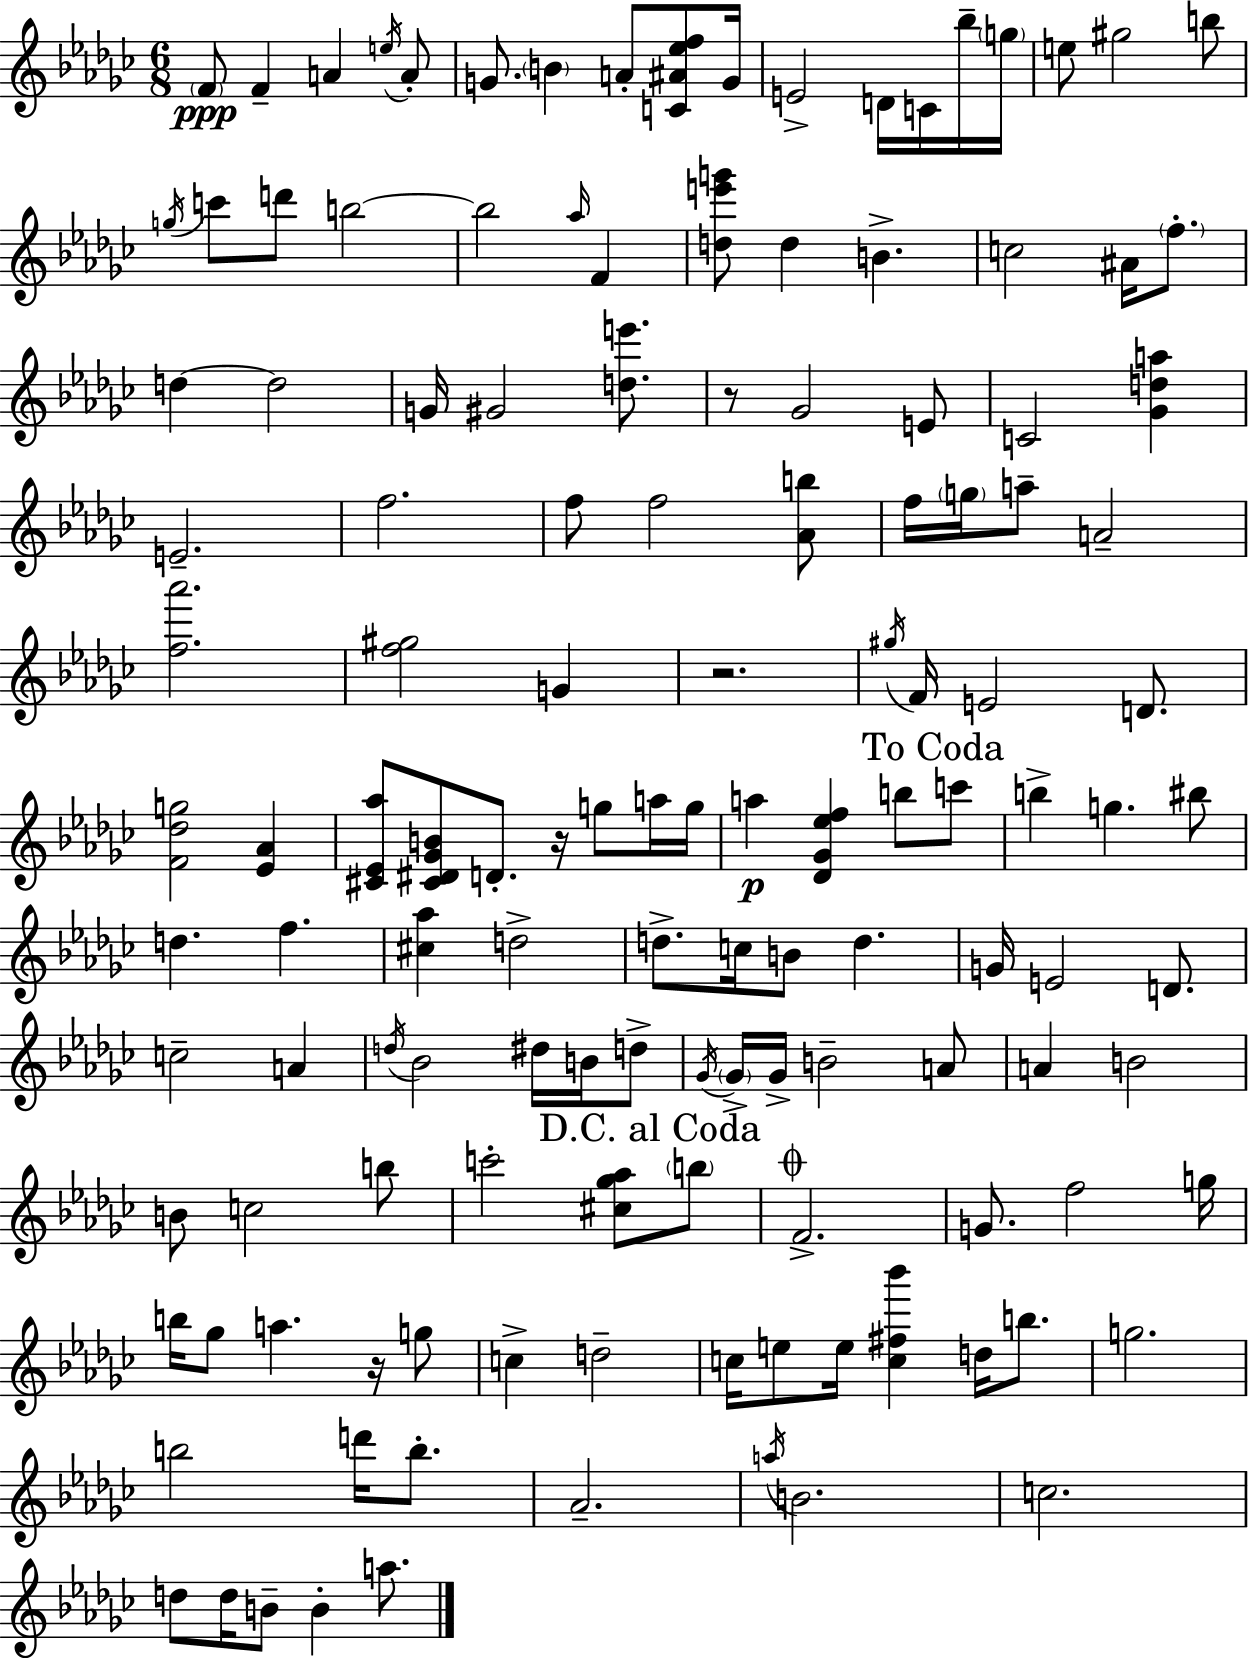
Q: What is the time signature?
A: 6/8